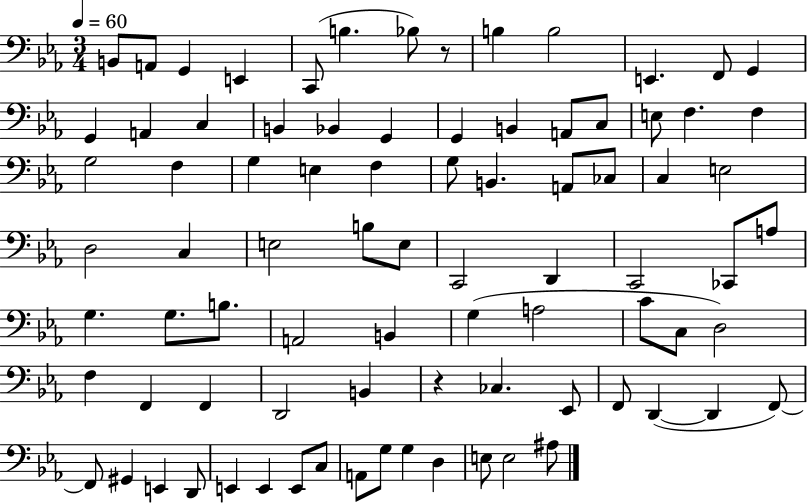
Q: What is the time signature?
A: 3/4